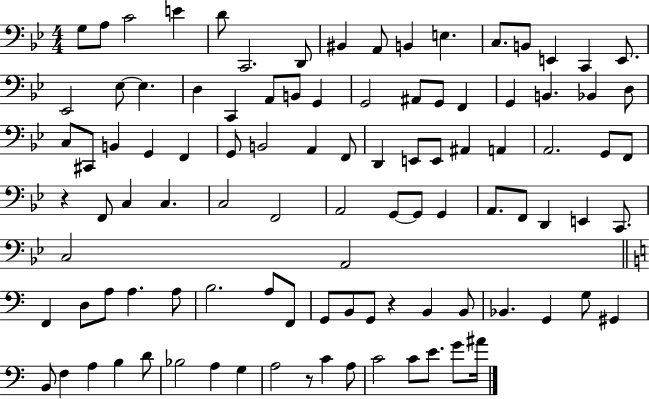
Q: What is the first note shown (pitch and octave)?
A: G3